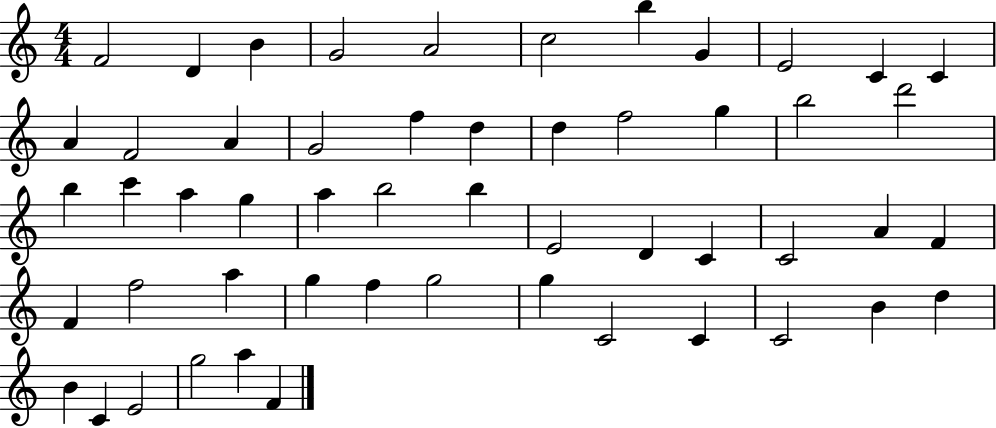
X:1
T:
M:4/4
L:1/8
K:C
F4 D2 B2 | G4 A4 | c4 b2 G2 | E4 C2 C2 |
A2 F4 A2 | G4 f2 d2 | d2 f4 g2 | b4 d'4 |
b2 c'2 a2 g2 | a2 b4 b2 | E4 D2 C2 | C4 A2 F2 |
F2 f4 a2 | g2 f2 g4 | g2 C4 C2 | C4 B2 d2 |
B2 C2 E4 | g4 a2 F2 |]